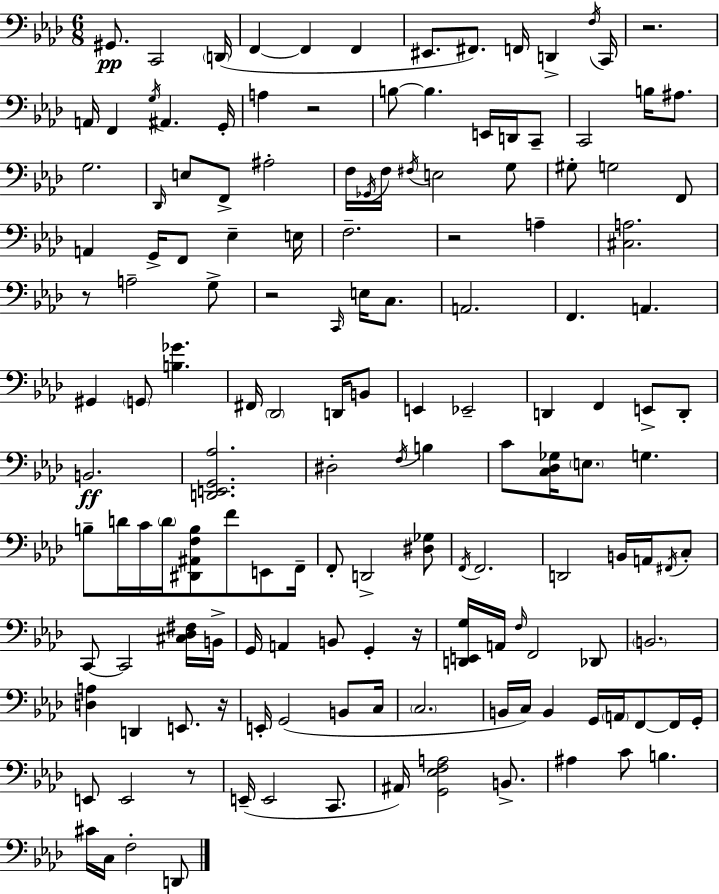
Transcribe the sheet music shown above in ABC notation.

X:1
T:
M:6/8
L:1/8
K:Fm clef=bass
!pp!^G,,3/2 C,,4 (=D,,/2 | F,,2- F,,2 F,,2 | ^E,,3/2 ^F,,3/2) =F,,/2 !accent!=D,,2 {/=F,/2} C,,/2 | z6 |
=A,,/2 F,,2 {/G,/2} ^A,,3 .G,,/2 | =A,2 z4 | =B,- =B,3 =E,,/2 =D,,/2 !tenuto!C,, | C,,4 =B,/2 ^A,3/2 |
G,6 | {D,,/2} =E, !accent!F,, .^A,4 | F,/2 {/_G,,/2} F,/2 {/^F,/2} =E,4 =G, | .^G, =G,4 F,, |
=A,,2 !accent!G,,/2 F,, !tenuto!E,2 =E,/2 | !tenuto!F,6 | z4 !tenuto!=A,2 | [^C,=A,]6 |
z !tenuto!=A,4 !accent!G, | z4 {C,,/2} =E,/2 C,3/2 | =A,,6 | F,,3 =A,,3 |
^G,,2 =G,, [=B,_G]3 | ^F,,/2 D,,4 =D,,/2 =B,, | =E,,2 !tenuto!_E,,4 | =D,,2 F,,2 !accent!=E,, .=D,, |
!ff!=B,,6 | [=D,,=E,,G,,A,]6 | .^D,4 {/F,/2} =B,2 | C [C,D,_G,]/2 =E,3/2 =G,3 |
!tenuto!=B, =D/2 C/2 =D/2 [^D,,^A,,F,=B,] F =E,, !tenuto!F,,/2 | .F,, !accent!=D,,4 [^D,_G,] | {/F,,/2} F,,6 | =D,,4 =B,,/2 =A,,/2 {/^F,,/2} .C, |
C,,- C,,4 [^C,D,^F,]/2 !accent!=B,,/2 | G,,/2 =A,,2 =B,, .G,,2 z/2 | [=D,,=E,,G,]/2 =A,,/2 {F,/2} F,,4 _D,, | =B,,6 |
[=D,=A,]2 =D,,2 =E,,3/2 z/2 | .=E,,/2 (G,,4 =B,, C,/2 | C,6 | =B,,/2 C,/2) =B,,2 G,,/2 =A,,/2 F,,- F,,/2 .G,,/2 |
=E,, =E,,4 z | (!tenuto!=E,,/2 =E,,4 C,,3/2 | ^A,,/2) [G,,E,F,=A,]4 !accent!=B,,3/2 | ^A,2 C =B,3 |
^C/2 =C,/2 .F,4 =D,, |]